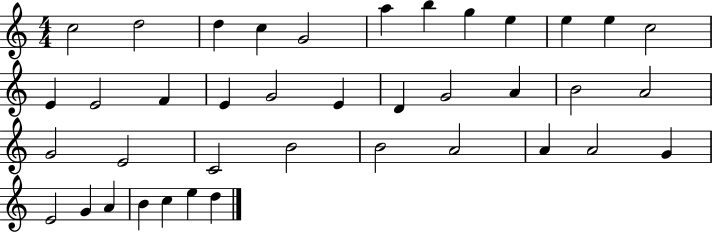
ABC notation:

X:1
T:
M:4/4
L:1/8
K:C
c4 d4 | d2 c2 G4 | a2 b2 g2 e2 | e2 e2 c4 |
E2 E4 F2 | E2 G4 E2 | D2 G4 A2 | B4 A4 |
G4 E4 | C4 B4 | B4 A4 | A2 A4 G2 |
E4 G2 A2 | B2 c2 e2 d2 |]